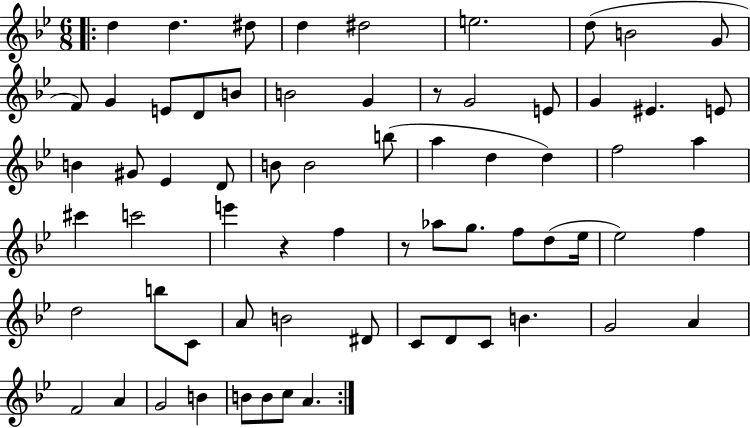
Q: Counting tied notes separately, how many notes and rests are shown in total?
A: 67